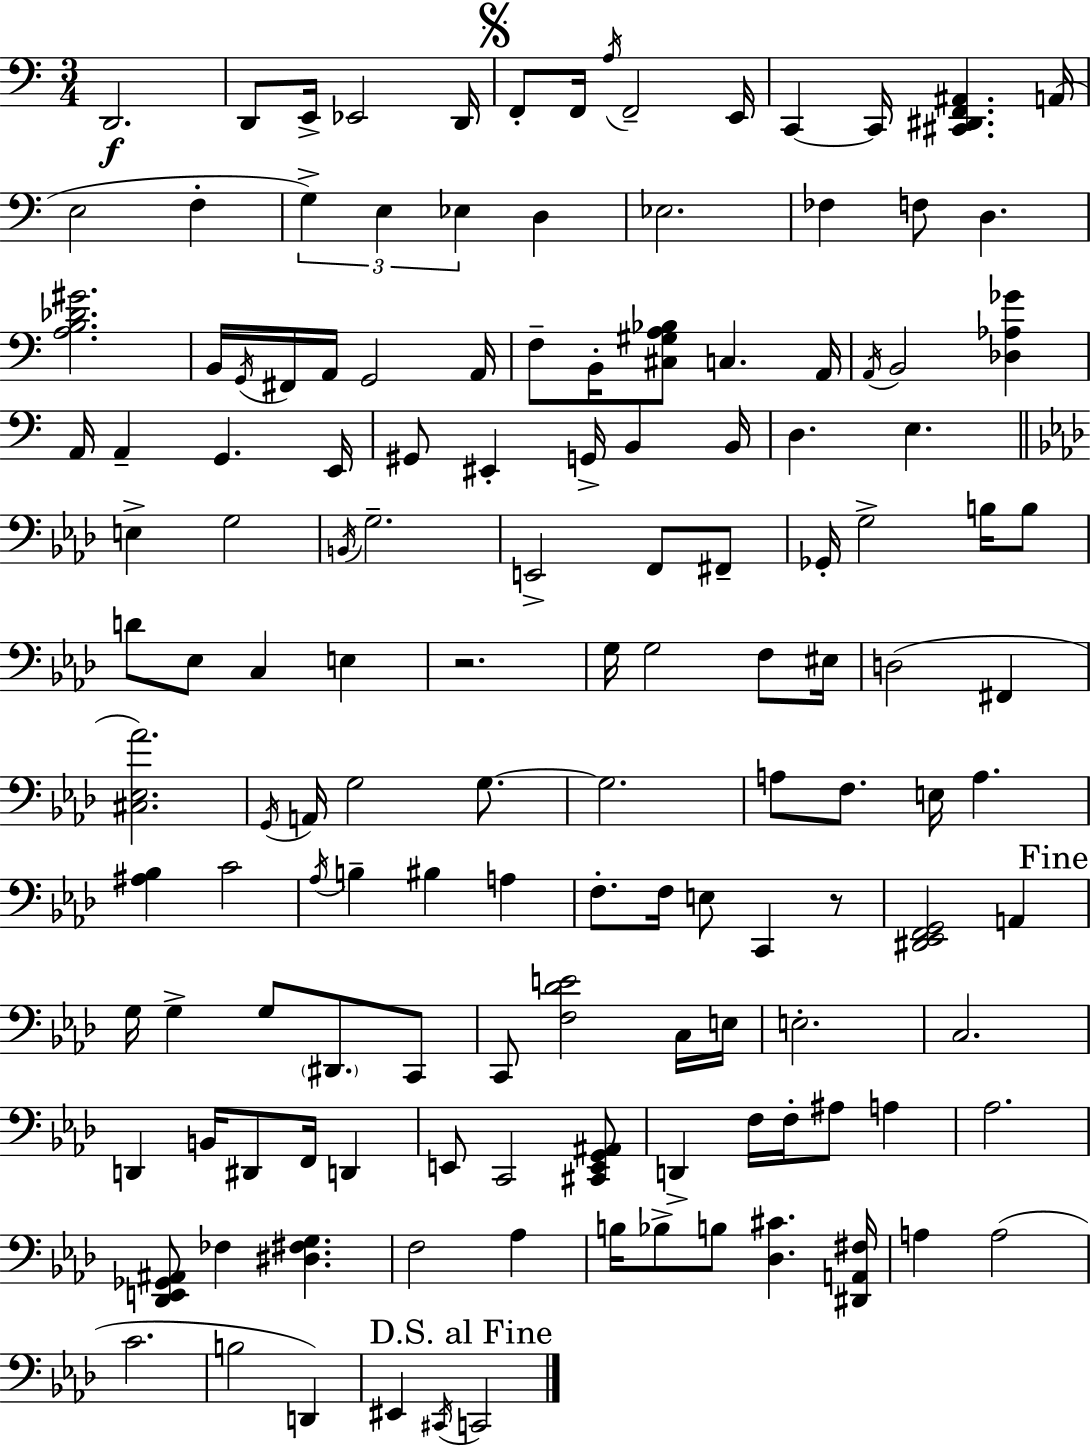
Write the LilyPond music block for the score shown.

{
  \clef bass
  \numericTimeSignature
  \time 3/4
  \key c \major
  d,2.\f | d,8 e,16-> ees,2 d,16 | \mark \markup { \musicglyph "scripts.segno" } f,8-. f,16 \acciaccatura { a16 } f,2-- e,16 | c,4~ c,16 <cis, dis, f, ais,>4. a,16( | \break e2 f4-. | \tuplet 3/2 { g4->) e4 ees4 } d4 | ees2. | fes4 f8 d4. | \break <a b des' gis'>2. | b,16 \acciaccatura { g,16 } fis,16 a,16 g,2 a,16 | f8-- b,16-. <cis gis a bes>8 c4. a,16 | \acciaccatura { a,16 } b,2 <des aes ges'>4 | \break a,16 a,4-- g,4. e,16 | gis,8 eis,4-. g,16-> b,4 b,16 | d4. e4. | \bar "||" \break \key f \minor e4-> g2 | \acciaccatura { b,16 } g2.-- | e,2-> f,8 fis,8-- | ges,16-. g2-> b16 b8 | \break d'8 ees8 c4 e4 | r2. | g16 g2 f8 eis16 | d2( fis,4 | \break <cis ees aes'>2.) | \acciaccatura { g,16 } a,16 g2 g8.~ | g2. | a8 f8. e16 a4. | \break <ais bes>4 c'2 | \acciaccatura { aes16 } b4-- bis4 a4 | f8.-. f16 e8 c,4 r8 | <dis, ees, f, g,>2 a,4 | \break \once \override Score.RehearsalMark.break-visibility = #begin-of-line-invisible \once \override Score.RehearsalMark.self-alignment-X = #RIGHT \mark "Fine" g16 g4-> g8 \parenthesize dis,8. c,8 | c,8 <f des' e'>2 c16 e16 | e2.-. | c2. | \break d,4 b,16 dis,8 f,16 d,4 | e,8 c,2 <cis, e, g, ais,>8 | d,4-> f16 f16-. ais8 a4 | aes2. | \break <des, e, ges, ais,>8 fes4 <dis fis g>4. | f2 aes4 | b16 bes8-> b8 <des cis'>4. <dis, a, fis>16 | a4 a2( | \break c'2. | b2 d,4) | eis,4 \acciaccatura { cis,16 } c,2 | \once \override Score.RehearsalMark.break-visibility = #begin-of-line-invisible \once \override Score.RehearsalMark.self-alignment-X = #RIGHT \mark "D.S. al Fine" \bar "|."
}